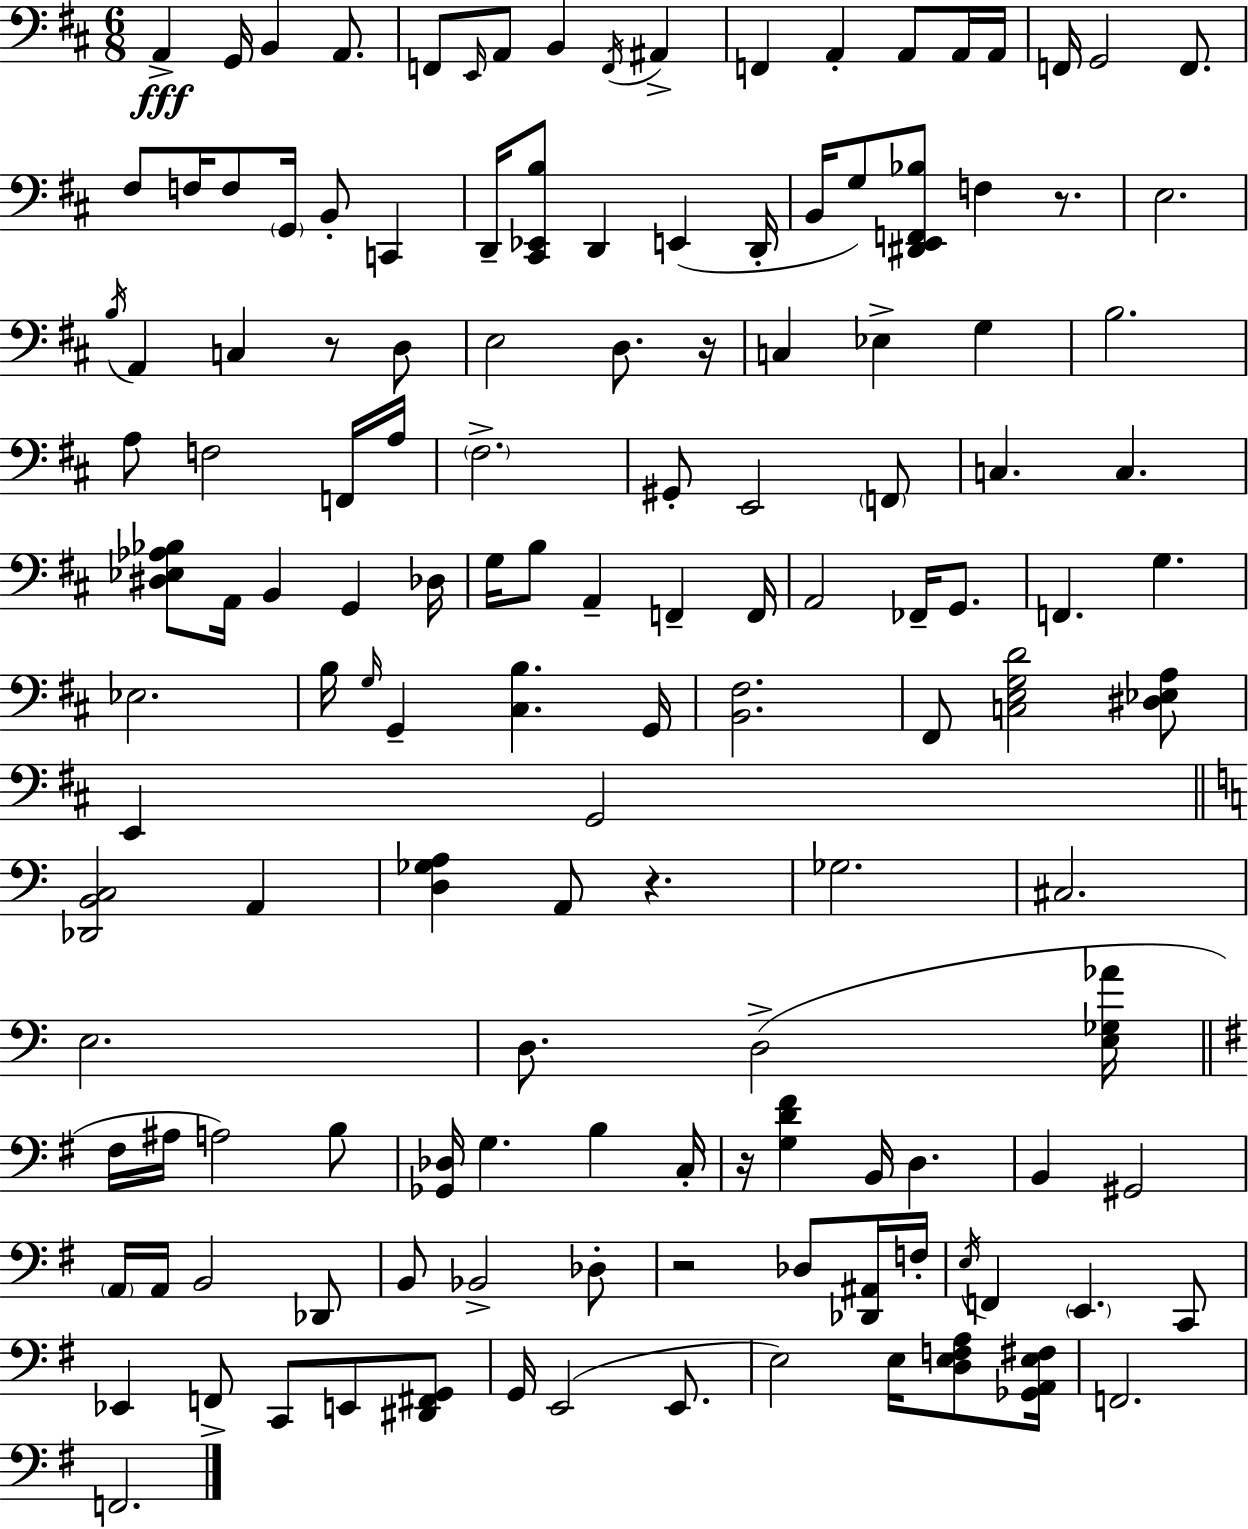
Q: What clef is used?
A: bass